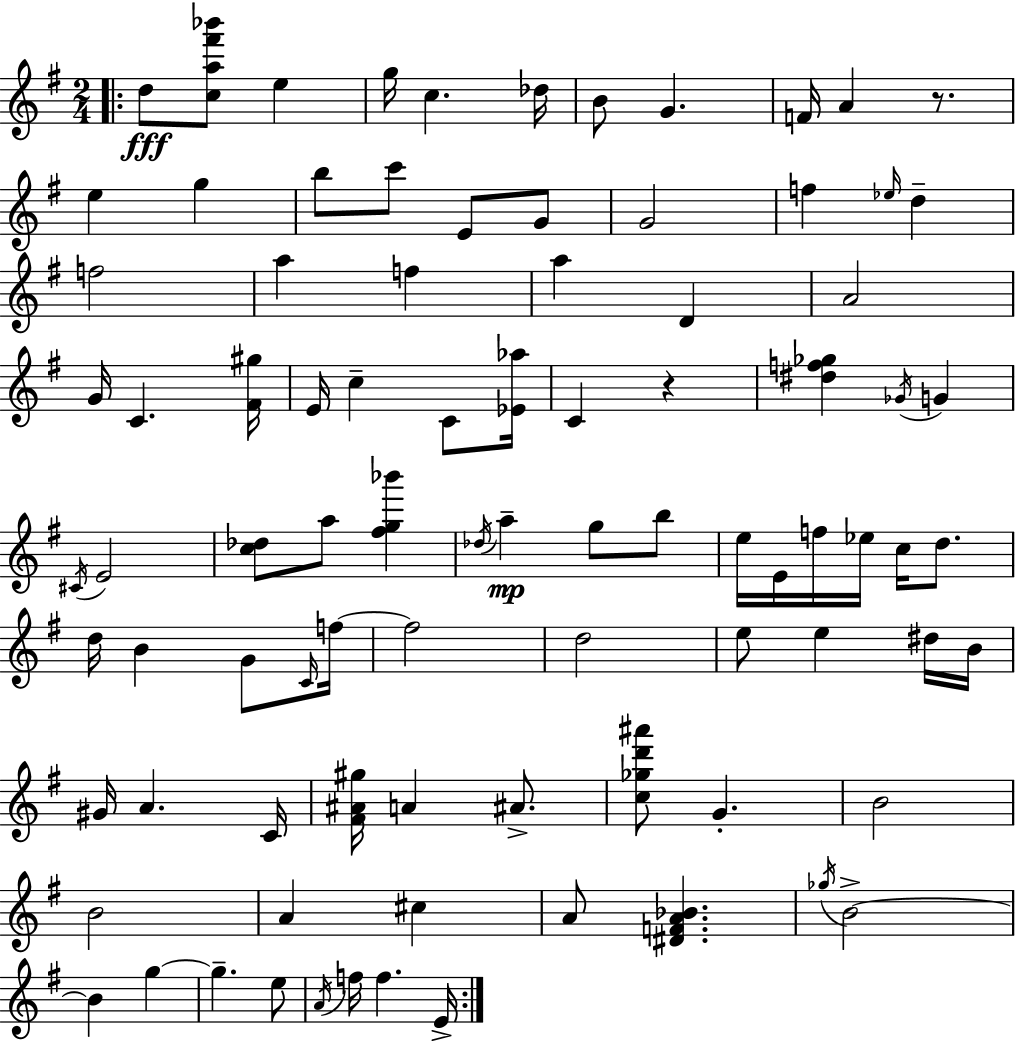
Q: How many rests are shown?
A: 2